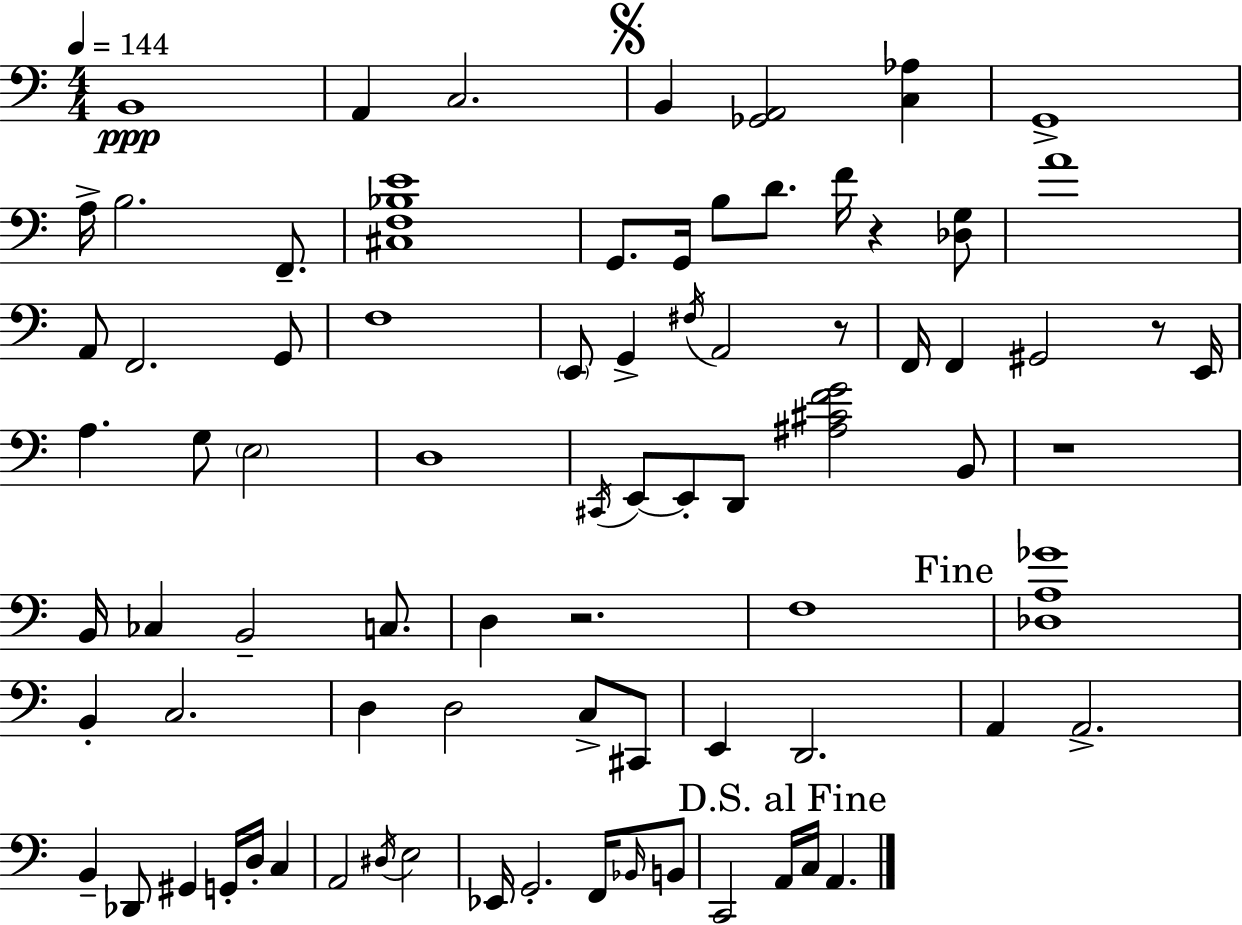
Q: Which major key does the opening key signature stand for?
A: C major